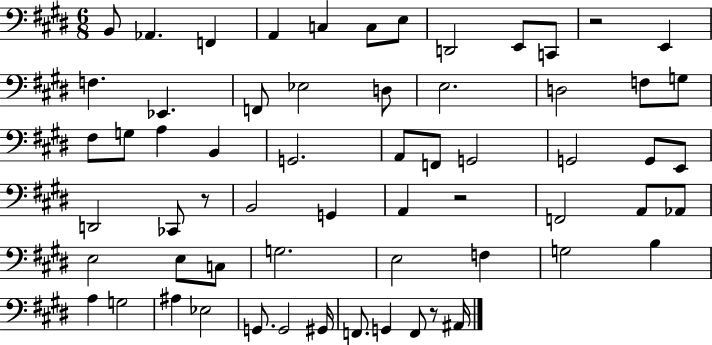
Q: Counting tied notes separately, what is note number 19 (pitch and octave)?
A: F3